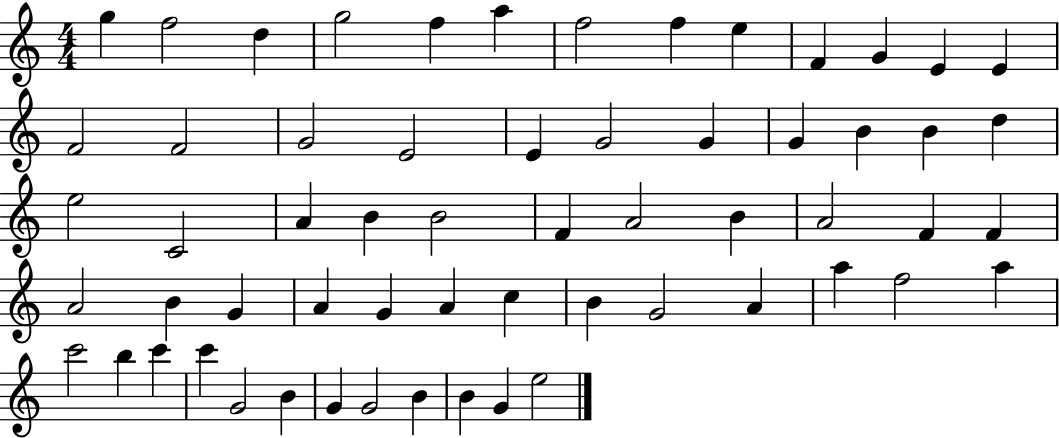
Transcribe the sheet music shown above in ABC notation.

X:1
T:
M:4/4
L:1/8
K:C
g2 f4 d2 | g4 f2 a2 | f4 f2 e2 | F2 G2 E2 E2 |
F4 F4 | G4 E4 | E2 G4 G2 | G2 B2 B2 d2 |
e4 C4 | A2 B2 B4 | F2 A4 B2 | A4 F2 F2 |
A4 B2 G2 | A2 G2 A2 c2 | B2 G4 A2 | a2 f4 a2 |
c'4 b2 c'2 | c'2 G4 B2 | G2 G4 B2 | B2 G2 e4 |]